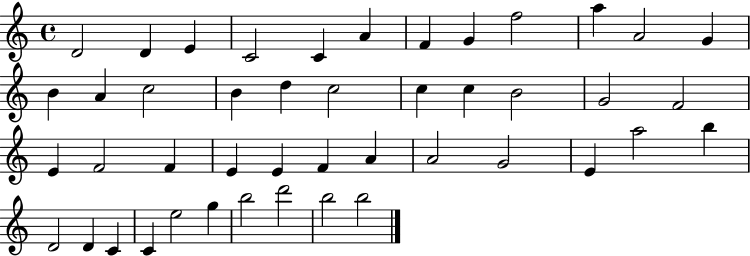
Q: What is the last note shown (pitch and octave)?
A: B5